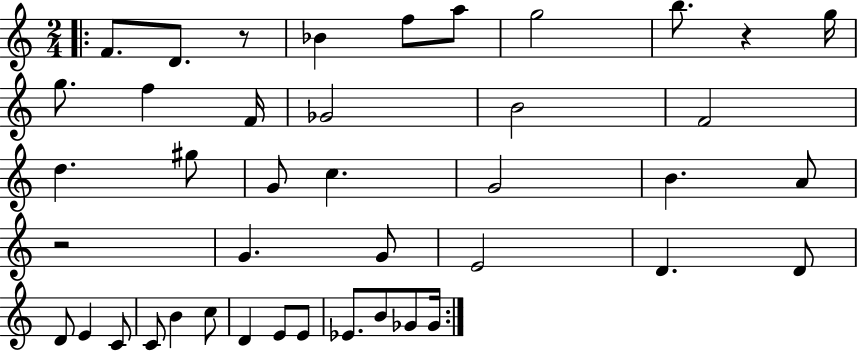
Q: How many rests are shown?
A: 3